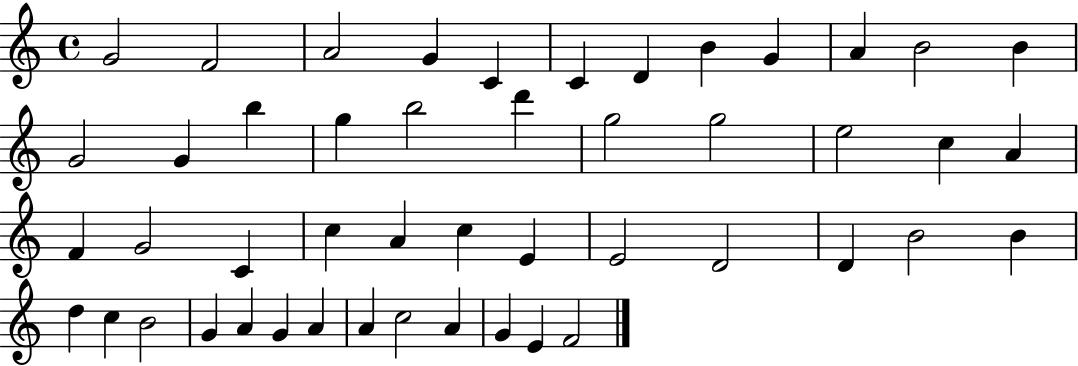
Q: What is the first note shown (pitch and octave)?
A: G4